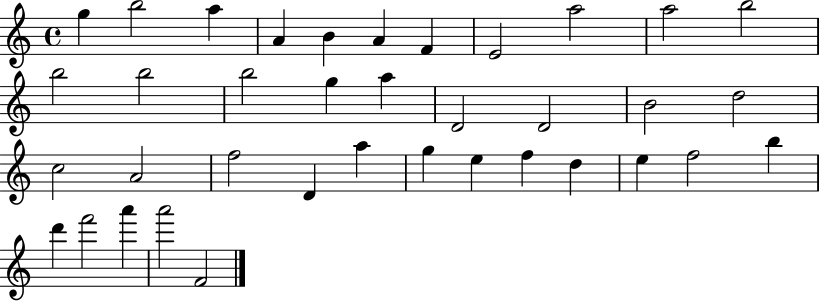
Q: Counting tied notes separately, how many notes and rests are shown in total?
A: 37